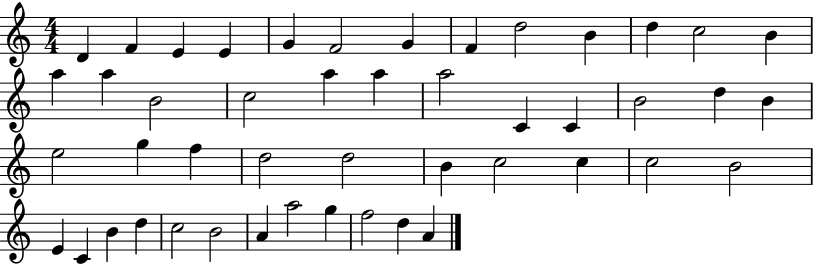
D4/q F4/q E4/q E4/q G4/q F4/h G4/q F4/q D5/h B4/q D5/q C5/h B4/q A5/q A5/q B4/h C5/h A5/q A5/q A5/h C4/q C4/q B4/h D5/q B4/q E5/h G5/q F5/q D5/h D5/h B4/q C5/h C5/q C5/h B4/h E4/q C4/q B4/q D5/q C5/h B4/h A4/q A5/h G5/q F5/h D5/q A4/q